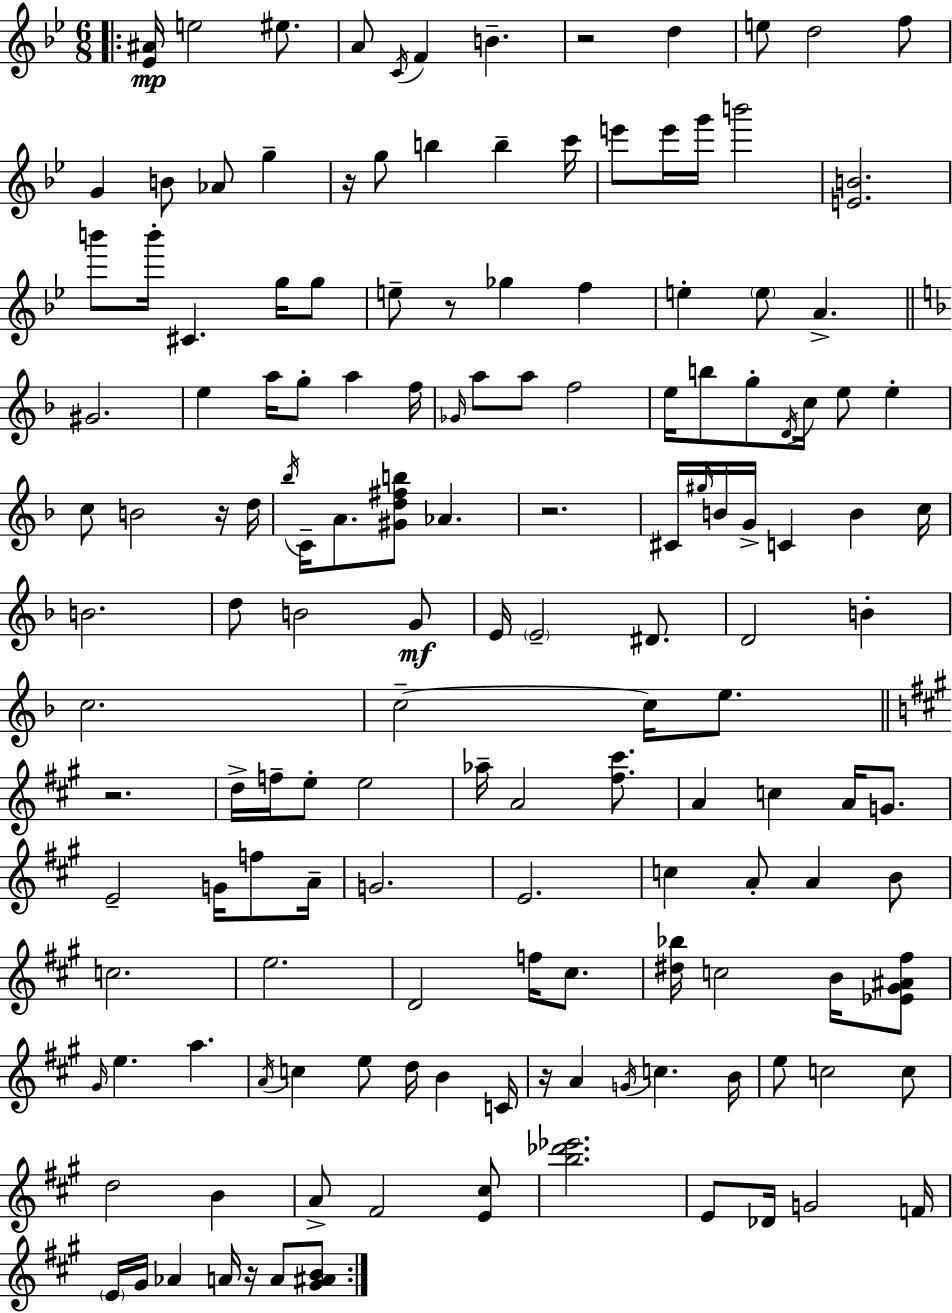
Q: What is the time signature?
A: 6/8